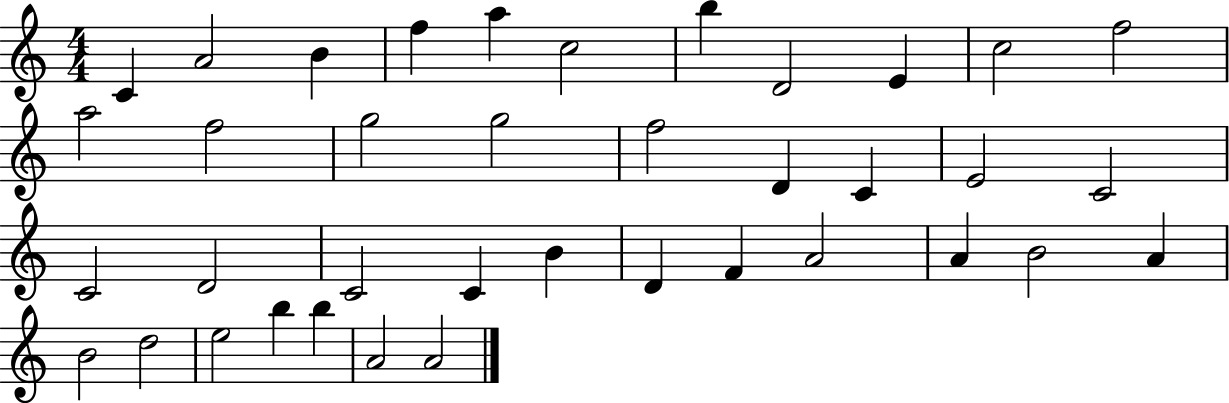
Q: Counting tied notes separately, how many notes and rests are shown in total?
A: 38